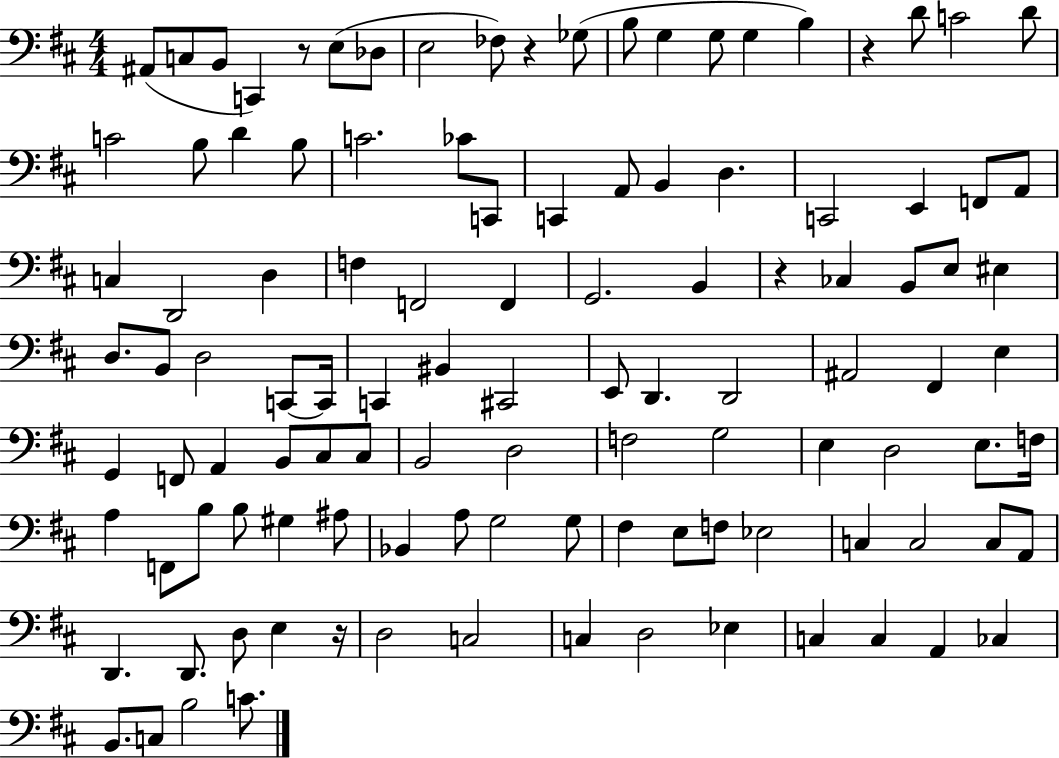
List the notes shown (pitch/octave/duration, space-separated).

A#2/e C3/e B2/e C2/q R/e E3/e Db3/e E3/h Fb3/e R/q Gb3/e B3/e G3/q G3/e G3/q B3/q R/q D4/e C4/h D4/e C4/h B3/e D4/q B3/e C4/h. Cb4/e C2/e C2/q A2/e B2/q D3/q. C2/h E2/q F2/e A2/e C3/q D2/h D3/q F3/q F2/h F2/q G2/h. B2/q R/q Cb3/q B2/e E3/e E#3/q D3/e. B2/e D3/h C2/e C2/s C2/q B#2/q C#2/h E2/e D2/q. D2/h A#2/h F#2/q E3/q G2/q F2/e A2/q B2/e C#3/e C#3/e B2/h D3/h F3/h G3/h E3/q D3/h E3/e. F3/s A3/q F2/e B3/e B3/e G#3/q A#3/e Bb2/q A3/e G3/h G3/e F#3/q E3/e F3/e Eb3/h C3/q C3/h C3/e A2/e D2/q. D2/e. D3/e E3/q R/s D3/h C3/h C3/q D3/h Eb3/q C3/q C3/q A2/q Cb3/q B2/e. C3/e B3/h C4/e.